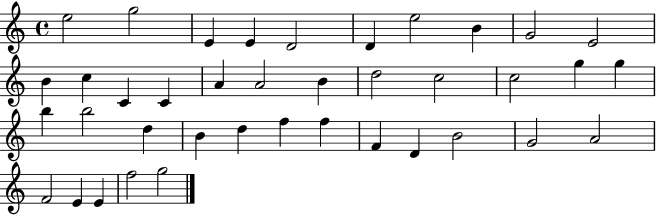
E5/h G5/h E4/q E4/q D4/h D4/q E5/h B4/q G4/h E4/h B4/q C5/q C4/q C4/q A4/q A4/h B4/q D5/h C5/h C5/h G5/q G5/q B5/q B5/h D5/q B4/q D5/q F5/q F5/q F4/q D4/q B4/h G4/h A4/h F4/h E4/q E4/q F5/h G5/h